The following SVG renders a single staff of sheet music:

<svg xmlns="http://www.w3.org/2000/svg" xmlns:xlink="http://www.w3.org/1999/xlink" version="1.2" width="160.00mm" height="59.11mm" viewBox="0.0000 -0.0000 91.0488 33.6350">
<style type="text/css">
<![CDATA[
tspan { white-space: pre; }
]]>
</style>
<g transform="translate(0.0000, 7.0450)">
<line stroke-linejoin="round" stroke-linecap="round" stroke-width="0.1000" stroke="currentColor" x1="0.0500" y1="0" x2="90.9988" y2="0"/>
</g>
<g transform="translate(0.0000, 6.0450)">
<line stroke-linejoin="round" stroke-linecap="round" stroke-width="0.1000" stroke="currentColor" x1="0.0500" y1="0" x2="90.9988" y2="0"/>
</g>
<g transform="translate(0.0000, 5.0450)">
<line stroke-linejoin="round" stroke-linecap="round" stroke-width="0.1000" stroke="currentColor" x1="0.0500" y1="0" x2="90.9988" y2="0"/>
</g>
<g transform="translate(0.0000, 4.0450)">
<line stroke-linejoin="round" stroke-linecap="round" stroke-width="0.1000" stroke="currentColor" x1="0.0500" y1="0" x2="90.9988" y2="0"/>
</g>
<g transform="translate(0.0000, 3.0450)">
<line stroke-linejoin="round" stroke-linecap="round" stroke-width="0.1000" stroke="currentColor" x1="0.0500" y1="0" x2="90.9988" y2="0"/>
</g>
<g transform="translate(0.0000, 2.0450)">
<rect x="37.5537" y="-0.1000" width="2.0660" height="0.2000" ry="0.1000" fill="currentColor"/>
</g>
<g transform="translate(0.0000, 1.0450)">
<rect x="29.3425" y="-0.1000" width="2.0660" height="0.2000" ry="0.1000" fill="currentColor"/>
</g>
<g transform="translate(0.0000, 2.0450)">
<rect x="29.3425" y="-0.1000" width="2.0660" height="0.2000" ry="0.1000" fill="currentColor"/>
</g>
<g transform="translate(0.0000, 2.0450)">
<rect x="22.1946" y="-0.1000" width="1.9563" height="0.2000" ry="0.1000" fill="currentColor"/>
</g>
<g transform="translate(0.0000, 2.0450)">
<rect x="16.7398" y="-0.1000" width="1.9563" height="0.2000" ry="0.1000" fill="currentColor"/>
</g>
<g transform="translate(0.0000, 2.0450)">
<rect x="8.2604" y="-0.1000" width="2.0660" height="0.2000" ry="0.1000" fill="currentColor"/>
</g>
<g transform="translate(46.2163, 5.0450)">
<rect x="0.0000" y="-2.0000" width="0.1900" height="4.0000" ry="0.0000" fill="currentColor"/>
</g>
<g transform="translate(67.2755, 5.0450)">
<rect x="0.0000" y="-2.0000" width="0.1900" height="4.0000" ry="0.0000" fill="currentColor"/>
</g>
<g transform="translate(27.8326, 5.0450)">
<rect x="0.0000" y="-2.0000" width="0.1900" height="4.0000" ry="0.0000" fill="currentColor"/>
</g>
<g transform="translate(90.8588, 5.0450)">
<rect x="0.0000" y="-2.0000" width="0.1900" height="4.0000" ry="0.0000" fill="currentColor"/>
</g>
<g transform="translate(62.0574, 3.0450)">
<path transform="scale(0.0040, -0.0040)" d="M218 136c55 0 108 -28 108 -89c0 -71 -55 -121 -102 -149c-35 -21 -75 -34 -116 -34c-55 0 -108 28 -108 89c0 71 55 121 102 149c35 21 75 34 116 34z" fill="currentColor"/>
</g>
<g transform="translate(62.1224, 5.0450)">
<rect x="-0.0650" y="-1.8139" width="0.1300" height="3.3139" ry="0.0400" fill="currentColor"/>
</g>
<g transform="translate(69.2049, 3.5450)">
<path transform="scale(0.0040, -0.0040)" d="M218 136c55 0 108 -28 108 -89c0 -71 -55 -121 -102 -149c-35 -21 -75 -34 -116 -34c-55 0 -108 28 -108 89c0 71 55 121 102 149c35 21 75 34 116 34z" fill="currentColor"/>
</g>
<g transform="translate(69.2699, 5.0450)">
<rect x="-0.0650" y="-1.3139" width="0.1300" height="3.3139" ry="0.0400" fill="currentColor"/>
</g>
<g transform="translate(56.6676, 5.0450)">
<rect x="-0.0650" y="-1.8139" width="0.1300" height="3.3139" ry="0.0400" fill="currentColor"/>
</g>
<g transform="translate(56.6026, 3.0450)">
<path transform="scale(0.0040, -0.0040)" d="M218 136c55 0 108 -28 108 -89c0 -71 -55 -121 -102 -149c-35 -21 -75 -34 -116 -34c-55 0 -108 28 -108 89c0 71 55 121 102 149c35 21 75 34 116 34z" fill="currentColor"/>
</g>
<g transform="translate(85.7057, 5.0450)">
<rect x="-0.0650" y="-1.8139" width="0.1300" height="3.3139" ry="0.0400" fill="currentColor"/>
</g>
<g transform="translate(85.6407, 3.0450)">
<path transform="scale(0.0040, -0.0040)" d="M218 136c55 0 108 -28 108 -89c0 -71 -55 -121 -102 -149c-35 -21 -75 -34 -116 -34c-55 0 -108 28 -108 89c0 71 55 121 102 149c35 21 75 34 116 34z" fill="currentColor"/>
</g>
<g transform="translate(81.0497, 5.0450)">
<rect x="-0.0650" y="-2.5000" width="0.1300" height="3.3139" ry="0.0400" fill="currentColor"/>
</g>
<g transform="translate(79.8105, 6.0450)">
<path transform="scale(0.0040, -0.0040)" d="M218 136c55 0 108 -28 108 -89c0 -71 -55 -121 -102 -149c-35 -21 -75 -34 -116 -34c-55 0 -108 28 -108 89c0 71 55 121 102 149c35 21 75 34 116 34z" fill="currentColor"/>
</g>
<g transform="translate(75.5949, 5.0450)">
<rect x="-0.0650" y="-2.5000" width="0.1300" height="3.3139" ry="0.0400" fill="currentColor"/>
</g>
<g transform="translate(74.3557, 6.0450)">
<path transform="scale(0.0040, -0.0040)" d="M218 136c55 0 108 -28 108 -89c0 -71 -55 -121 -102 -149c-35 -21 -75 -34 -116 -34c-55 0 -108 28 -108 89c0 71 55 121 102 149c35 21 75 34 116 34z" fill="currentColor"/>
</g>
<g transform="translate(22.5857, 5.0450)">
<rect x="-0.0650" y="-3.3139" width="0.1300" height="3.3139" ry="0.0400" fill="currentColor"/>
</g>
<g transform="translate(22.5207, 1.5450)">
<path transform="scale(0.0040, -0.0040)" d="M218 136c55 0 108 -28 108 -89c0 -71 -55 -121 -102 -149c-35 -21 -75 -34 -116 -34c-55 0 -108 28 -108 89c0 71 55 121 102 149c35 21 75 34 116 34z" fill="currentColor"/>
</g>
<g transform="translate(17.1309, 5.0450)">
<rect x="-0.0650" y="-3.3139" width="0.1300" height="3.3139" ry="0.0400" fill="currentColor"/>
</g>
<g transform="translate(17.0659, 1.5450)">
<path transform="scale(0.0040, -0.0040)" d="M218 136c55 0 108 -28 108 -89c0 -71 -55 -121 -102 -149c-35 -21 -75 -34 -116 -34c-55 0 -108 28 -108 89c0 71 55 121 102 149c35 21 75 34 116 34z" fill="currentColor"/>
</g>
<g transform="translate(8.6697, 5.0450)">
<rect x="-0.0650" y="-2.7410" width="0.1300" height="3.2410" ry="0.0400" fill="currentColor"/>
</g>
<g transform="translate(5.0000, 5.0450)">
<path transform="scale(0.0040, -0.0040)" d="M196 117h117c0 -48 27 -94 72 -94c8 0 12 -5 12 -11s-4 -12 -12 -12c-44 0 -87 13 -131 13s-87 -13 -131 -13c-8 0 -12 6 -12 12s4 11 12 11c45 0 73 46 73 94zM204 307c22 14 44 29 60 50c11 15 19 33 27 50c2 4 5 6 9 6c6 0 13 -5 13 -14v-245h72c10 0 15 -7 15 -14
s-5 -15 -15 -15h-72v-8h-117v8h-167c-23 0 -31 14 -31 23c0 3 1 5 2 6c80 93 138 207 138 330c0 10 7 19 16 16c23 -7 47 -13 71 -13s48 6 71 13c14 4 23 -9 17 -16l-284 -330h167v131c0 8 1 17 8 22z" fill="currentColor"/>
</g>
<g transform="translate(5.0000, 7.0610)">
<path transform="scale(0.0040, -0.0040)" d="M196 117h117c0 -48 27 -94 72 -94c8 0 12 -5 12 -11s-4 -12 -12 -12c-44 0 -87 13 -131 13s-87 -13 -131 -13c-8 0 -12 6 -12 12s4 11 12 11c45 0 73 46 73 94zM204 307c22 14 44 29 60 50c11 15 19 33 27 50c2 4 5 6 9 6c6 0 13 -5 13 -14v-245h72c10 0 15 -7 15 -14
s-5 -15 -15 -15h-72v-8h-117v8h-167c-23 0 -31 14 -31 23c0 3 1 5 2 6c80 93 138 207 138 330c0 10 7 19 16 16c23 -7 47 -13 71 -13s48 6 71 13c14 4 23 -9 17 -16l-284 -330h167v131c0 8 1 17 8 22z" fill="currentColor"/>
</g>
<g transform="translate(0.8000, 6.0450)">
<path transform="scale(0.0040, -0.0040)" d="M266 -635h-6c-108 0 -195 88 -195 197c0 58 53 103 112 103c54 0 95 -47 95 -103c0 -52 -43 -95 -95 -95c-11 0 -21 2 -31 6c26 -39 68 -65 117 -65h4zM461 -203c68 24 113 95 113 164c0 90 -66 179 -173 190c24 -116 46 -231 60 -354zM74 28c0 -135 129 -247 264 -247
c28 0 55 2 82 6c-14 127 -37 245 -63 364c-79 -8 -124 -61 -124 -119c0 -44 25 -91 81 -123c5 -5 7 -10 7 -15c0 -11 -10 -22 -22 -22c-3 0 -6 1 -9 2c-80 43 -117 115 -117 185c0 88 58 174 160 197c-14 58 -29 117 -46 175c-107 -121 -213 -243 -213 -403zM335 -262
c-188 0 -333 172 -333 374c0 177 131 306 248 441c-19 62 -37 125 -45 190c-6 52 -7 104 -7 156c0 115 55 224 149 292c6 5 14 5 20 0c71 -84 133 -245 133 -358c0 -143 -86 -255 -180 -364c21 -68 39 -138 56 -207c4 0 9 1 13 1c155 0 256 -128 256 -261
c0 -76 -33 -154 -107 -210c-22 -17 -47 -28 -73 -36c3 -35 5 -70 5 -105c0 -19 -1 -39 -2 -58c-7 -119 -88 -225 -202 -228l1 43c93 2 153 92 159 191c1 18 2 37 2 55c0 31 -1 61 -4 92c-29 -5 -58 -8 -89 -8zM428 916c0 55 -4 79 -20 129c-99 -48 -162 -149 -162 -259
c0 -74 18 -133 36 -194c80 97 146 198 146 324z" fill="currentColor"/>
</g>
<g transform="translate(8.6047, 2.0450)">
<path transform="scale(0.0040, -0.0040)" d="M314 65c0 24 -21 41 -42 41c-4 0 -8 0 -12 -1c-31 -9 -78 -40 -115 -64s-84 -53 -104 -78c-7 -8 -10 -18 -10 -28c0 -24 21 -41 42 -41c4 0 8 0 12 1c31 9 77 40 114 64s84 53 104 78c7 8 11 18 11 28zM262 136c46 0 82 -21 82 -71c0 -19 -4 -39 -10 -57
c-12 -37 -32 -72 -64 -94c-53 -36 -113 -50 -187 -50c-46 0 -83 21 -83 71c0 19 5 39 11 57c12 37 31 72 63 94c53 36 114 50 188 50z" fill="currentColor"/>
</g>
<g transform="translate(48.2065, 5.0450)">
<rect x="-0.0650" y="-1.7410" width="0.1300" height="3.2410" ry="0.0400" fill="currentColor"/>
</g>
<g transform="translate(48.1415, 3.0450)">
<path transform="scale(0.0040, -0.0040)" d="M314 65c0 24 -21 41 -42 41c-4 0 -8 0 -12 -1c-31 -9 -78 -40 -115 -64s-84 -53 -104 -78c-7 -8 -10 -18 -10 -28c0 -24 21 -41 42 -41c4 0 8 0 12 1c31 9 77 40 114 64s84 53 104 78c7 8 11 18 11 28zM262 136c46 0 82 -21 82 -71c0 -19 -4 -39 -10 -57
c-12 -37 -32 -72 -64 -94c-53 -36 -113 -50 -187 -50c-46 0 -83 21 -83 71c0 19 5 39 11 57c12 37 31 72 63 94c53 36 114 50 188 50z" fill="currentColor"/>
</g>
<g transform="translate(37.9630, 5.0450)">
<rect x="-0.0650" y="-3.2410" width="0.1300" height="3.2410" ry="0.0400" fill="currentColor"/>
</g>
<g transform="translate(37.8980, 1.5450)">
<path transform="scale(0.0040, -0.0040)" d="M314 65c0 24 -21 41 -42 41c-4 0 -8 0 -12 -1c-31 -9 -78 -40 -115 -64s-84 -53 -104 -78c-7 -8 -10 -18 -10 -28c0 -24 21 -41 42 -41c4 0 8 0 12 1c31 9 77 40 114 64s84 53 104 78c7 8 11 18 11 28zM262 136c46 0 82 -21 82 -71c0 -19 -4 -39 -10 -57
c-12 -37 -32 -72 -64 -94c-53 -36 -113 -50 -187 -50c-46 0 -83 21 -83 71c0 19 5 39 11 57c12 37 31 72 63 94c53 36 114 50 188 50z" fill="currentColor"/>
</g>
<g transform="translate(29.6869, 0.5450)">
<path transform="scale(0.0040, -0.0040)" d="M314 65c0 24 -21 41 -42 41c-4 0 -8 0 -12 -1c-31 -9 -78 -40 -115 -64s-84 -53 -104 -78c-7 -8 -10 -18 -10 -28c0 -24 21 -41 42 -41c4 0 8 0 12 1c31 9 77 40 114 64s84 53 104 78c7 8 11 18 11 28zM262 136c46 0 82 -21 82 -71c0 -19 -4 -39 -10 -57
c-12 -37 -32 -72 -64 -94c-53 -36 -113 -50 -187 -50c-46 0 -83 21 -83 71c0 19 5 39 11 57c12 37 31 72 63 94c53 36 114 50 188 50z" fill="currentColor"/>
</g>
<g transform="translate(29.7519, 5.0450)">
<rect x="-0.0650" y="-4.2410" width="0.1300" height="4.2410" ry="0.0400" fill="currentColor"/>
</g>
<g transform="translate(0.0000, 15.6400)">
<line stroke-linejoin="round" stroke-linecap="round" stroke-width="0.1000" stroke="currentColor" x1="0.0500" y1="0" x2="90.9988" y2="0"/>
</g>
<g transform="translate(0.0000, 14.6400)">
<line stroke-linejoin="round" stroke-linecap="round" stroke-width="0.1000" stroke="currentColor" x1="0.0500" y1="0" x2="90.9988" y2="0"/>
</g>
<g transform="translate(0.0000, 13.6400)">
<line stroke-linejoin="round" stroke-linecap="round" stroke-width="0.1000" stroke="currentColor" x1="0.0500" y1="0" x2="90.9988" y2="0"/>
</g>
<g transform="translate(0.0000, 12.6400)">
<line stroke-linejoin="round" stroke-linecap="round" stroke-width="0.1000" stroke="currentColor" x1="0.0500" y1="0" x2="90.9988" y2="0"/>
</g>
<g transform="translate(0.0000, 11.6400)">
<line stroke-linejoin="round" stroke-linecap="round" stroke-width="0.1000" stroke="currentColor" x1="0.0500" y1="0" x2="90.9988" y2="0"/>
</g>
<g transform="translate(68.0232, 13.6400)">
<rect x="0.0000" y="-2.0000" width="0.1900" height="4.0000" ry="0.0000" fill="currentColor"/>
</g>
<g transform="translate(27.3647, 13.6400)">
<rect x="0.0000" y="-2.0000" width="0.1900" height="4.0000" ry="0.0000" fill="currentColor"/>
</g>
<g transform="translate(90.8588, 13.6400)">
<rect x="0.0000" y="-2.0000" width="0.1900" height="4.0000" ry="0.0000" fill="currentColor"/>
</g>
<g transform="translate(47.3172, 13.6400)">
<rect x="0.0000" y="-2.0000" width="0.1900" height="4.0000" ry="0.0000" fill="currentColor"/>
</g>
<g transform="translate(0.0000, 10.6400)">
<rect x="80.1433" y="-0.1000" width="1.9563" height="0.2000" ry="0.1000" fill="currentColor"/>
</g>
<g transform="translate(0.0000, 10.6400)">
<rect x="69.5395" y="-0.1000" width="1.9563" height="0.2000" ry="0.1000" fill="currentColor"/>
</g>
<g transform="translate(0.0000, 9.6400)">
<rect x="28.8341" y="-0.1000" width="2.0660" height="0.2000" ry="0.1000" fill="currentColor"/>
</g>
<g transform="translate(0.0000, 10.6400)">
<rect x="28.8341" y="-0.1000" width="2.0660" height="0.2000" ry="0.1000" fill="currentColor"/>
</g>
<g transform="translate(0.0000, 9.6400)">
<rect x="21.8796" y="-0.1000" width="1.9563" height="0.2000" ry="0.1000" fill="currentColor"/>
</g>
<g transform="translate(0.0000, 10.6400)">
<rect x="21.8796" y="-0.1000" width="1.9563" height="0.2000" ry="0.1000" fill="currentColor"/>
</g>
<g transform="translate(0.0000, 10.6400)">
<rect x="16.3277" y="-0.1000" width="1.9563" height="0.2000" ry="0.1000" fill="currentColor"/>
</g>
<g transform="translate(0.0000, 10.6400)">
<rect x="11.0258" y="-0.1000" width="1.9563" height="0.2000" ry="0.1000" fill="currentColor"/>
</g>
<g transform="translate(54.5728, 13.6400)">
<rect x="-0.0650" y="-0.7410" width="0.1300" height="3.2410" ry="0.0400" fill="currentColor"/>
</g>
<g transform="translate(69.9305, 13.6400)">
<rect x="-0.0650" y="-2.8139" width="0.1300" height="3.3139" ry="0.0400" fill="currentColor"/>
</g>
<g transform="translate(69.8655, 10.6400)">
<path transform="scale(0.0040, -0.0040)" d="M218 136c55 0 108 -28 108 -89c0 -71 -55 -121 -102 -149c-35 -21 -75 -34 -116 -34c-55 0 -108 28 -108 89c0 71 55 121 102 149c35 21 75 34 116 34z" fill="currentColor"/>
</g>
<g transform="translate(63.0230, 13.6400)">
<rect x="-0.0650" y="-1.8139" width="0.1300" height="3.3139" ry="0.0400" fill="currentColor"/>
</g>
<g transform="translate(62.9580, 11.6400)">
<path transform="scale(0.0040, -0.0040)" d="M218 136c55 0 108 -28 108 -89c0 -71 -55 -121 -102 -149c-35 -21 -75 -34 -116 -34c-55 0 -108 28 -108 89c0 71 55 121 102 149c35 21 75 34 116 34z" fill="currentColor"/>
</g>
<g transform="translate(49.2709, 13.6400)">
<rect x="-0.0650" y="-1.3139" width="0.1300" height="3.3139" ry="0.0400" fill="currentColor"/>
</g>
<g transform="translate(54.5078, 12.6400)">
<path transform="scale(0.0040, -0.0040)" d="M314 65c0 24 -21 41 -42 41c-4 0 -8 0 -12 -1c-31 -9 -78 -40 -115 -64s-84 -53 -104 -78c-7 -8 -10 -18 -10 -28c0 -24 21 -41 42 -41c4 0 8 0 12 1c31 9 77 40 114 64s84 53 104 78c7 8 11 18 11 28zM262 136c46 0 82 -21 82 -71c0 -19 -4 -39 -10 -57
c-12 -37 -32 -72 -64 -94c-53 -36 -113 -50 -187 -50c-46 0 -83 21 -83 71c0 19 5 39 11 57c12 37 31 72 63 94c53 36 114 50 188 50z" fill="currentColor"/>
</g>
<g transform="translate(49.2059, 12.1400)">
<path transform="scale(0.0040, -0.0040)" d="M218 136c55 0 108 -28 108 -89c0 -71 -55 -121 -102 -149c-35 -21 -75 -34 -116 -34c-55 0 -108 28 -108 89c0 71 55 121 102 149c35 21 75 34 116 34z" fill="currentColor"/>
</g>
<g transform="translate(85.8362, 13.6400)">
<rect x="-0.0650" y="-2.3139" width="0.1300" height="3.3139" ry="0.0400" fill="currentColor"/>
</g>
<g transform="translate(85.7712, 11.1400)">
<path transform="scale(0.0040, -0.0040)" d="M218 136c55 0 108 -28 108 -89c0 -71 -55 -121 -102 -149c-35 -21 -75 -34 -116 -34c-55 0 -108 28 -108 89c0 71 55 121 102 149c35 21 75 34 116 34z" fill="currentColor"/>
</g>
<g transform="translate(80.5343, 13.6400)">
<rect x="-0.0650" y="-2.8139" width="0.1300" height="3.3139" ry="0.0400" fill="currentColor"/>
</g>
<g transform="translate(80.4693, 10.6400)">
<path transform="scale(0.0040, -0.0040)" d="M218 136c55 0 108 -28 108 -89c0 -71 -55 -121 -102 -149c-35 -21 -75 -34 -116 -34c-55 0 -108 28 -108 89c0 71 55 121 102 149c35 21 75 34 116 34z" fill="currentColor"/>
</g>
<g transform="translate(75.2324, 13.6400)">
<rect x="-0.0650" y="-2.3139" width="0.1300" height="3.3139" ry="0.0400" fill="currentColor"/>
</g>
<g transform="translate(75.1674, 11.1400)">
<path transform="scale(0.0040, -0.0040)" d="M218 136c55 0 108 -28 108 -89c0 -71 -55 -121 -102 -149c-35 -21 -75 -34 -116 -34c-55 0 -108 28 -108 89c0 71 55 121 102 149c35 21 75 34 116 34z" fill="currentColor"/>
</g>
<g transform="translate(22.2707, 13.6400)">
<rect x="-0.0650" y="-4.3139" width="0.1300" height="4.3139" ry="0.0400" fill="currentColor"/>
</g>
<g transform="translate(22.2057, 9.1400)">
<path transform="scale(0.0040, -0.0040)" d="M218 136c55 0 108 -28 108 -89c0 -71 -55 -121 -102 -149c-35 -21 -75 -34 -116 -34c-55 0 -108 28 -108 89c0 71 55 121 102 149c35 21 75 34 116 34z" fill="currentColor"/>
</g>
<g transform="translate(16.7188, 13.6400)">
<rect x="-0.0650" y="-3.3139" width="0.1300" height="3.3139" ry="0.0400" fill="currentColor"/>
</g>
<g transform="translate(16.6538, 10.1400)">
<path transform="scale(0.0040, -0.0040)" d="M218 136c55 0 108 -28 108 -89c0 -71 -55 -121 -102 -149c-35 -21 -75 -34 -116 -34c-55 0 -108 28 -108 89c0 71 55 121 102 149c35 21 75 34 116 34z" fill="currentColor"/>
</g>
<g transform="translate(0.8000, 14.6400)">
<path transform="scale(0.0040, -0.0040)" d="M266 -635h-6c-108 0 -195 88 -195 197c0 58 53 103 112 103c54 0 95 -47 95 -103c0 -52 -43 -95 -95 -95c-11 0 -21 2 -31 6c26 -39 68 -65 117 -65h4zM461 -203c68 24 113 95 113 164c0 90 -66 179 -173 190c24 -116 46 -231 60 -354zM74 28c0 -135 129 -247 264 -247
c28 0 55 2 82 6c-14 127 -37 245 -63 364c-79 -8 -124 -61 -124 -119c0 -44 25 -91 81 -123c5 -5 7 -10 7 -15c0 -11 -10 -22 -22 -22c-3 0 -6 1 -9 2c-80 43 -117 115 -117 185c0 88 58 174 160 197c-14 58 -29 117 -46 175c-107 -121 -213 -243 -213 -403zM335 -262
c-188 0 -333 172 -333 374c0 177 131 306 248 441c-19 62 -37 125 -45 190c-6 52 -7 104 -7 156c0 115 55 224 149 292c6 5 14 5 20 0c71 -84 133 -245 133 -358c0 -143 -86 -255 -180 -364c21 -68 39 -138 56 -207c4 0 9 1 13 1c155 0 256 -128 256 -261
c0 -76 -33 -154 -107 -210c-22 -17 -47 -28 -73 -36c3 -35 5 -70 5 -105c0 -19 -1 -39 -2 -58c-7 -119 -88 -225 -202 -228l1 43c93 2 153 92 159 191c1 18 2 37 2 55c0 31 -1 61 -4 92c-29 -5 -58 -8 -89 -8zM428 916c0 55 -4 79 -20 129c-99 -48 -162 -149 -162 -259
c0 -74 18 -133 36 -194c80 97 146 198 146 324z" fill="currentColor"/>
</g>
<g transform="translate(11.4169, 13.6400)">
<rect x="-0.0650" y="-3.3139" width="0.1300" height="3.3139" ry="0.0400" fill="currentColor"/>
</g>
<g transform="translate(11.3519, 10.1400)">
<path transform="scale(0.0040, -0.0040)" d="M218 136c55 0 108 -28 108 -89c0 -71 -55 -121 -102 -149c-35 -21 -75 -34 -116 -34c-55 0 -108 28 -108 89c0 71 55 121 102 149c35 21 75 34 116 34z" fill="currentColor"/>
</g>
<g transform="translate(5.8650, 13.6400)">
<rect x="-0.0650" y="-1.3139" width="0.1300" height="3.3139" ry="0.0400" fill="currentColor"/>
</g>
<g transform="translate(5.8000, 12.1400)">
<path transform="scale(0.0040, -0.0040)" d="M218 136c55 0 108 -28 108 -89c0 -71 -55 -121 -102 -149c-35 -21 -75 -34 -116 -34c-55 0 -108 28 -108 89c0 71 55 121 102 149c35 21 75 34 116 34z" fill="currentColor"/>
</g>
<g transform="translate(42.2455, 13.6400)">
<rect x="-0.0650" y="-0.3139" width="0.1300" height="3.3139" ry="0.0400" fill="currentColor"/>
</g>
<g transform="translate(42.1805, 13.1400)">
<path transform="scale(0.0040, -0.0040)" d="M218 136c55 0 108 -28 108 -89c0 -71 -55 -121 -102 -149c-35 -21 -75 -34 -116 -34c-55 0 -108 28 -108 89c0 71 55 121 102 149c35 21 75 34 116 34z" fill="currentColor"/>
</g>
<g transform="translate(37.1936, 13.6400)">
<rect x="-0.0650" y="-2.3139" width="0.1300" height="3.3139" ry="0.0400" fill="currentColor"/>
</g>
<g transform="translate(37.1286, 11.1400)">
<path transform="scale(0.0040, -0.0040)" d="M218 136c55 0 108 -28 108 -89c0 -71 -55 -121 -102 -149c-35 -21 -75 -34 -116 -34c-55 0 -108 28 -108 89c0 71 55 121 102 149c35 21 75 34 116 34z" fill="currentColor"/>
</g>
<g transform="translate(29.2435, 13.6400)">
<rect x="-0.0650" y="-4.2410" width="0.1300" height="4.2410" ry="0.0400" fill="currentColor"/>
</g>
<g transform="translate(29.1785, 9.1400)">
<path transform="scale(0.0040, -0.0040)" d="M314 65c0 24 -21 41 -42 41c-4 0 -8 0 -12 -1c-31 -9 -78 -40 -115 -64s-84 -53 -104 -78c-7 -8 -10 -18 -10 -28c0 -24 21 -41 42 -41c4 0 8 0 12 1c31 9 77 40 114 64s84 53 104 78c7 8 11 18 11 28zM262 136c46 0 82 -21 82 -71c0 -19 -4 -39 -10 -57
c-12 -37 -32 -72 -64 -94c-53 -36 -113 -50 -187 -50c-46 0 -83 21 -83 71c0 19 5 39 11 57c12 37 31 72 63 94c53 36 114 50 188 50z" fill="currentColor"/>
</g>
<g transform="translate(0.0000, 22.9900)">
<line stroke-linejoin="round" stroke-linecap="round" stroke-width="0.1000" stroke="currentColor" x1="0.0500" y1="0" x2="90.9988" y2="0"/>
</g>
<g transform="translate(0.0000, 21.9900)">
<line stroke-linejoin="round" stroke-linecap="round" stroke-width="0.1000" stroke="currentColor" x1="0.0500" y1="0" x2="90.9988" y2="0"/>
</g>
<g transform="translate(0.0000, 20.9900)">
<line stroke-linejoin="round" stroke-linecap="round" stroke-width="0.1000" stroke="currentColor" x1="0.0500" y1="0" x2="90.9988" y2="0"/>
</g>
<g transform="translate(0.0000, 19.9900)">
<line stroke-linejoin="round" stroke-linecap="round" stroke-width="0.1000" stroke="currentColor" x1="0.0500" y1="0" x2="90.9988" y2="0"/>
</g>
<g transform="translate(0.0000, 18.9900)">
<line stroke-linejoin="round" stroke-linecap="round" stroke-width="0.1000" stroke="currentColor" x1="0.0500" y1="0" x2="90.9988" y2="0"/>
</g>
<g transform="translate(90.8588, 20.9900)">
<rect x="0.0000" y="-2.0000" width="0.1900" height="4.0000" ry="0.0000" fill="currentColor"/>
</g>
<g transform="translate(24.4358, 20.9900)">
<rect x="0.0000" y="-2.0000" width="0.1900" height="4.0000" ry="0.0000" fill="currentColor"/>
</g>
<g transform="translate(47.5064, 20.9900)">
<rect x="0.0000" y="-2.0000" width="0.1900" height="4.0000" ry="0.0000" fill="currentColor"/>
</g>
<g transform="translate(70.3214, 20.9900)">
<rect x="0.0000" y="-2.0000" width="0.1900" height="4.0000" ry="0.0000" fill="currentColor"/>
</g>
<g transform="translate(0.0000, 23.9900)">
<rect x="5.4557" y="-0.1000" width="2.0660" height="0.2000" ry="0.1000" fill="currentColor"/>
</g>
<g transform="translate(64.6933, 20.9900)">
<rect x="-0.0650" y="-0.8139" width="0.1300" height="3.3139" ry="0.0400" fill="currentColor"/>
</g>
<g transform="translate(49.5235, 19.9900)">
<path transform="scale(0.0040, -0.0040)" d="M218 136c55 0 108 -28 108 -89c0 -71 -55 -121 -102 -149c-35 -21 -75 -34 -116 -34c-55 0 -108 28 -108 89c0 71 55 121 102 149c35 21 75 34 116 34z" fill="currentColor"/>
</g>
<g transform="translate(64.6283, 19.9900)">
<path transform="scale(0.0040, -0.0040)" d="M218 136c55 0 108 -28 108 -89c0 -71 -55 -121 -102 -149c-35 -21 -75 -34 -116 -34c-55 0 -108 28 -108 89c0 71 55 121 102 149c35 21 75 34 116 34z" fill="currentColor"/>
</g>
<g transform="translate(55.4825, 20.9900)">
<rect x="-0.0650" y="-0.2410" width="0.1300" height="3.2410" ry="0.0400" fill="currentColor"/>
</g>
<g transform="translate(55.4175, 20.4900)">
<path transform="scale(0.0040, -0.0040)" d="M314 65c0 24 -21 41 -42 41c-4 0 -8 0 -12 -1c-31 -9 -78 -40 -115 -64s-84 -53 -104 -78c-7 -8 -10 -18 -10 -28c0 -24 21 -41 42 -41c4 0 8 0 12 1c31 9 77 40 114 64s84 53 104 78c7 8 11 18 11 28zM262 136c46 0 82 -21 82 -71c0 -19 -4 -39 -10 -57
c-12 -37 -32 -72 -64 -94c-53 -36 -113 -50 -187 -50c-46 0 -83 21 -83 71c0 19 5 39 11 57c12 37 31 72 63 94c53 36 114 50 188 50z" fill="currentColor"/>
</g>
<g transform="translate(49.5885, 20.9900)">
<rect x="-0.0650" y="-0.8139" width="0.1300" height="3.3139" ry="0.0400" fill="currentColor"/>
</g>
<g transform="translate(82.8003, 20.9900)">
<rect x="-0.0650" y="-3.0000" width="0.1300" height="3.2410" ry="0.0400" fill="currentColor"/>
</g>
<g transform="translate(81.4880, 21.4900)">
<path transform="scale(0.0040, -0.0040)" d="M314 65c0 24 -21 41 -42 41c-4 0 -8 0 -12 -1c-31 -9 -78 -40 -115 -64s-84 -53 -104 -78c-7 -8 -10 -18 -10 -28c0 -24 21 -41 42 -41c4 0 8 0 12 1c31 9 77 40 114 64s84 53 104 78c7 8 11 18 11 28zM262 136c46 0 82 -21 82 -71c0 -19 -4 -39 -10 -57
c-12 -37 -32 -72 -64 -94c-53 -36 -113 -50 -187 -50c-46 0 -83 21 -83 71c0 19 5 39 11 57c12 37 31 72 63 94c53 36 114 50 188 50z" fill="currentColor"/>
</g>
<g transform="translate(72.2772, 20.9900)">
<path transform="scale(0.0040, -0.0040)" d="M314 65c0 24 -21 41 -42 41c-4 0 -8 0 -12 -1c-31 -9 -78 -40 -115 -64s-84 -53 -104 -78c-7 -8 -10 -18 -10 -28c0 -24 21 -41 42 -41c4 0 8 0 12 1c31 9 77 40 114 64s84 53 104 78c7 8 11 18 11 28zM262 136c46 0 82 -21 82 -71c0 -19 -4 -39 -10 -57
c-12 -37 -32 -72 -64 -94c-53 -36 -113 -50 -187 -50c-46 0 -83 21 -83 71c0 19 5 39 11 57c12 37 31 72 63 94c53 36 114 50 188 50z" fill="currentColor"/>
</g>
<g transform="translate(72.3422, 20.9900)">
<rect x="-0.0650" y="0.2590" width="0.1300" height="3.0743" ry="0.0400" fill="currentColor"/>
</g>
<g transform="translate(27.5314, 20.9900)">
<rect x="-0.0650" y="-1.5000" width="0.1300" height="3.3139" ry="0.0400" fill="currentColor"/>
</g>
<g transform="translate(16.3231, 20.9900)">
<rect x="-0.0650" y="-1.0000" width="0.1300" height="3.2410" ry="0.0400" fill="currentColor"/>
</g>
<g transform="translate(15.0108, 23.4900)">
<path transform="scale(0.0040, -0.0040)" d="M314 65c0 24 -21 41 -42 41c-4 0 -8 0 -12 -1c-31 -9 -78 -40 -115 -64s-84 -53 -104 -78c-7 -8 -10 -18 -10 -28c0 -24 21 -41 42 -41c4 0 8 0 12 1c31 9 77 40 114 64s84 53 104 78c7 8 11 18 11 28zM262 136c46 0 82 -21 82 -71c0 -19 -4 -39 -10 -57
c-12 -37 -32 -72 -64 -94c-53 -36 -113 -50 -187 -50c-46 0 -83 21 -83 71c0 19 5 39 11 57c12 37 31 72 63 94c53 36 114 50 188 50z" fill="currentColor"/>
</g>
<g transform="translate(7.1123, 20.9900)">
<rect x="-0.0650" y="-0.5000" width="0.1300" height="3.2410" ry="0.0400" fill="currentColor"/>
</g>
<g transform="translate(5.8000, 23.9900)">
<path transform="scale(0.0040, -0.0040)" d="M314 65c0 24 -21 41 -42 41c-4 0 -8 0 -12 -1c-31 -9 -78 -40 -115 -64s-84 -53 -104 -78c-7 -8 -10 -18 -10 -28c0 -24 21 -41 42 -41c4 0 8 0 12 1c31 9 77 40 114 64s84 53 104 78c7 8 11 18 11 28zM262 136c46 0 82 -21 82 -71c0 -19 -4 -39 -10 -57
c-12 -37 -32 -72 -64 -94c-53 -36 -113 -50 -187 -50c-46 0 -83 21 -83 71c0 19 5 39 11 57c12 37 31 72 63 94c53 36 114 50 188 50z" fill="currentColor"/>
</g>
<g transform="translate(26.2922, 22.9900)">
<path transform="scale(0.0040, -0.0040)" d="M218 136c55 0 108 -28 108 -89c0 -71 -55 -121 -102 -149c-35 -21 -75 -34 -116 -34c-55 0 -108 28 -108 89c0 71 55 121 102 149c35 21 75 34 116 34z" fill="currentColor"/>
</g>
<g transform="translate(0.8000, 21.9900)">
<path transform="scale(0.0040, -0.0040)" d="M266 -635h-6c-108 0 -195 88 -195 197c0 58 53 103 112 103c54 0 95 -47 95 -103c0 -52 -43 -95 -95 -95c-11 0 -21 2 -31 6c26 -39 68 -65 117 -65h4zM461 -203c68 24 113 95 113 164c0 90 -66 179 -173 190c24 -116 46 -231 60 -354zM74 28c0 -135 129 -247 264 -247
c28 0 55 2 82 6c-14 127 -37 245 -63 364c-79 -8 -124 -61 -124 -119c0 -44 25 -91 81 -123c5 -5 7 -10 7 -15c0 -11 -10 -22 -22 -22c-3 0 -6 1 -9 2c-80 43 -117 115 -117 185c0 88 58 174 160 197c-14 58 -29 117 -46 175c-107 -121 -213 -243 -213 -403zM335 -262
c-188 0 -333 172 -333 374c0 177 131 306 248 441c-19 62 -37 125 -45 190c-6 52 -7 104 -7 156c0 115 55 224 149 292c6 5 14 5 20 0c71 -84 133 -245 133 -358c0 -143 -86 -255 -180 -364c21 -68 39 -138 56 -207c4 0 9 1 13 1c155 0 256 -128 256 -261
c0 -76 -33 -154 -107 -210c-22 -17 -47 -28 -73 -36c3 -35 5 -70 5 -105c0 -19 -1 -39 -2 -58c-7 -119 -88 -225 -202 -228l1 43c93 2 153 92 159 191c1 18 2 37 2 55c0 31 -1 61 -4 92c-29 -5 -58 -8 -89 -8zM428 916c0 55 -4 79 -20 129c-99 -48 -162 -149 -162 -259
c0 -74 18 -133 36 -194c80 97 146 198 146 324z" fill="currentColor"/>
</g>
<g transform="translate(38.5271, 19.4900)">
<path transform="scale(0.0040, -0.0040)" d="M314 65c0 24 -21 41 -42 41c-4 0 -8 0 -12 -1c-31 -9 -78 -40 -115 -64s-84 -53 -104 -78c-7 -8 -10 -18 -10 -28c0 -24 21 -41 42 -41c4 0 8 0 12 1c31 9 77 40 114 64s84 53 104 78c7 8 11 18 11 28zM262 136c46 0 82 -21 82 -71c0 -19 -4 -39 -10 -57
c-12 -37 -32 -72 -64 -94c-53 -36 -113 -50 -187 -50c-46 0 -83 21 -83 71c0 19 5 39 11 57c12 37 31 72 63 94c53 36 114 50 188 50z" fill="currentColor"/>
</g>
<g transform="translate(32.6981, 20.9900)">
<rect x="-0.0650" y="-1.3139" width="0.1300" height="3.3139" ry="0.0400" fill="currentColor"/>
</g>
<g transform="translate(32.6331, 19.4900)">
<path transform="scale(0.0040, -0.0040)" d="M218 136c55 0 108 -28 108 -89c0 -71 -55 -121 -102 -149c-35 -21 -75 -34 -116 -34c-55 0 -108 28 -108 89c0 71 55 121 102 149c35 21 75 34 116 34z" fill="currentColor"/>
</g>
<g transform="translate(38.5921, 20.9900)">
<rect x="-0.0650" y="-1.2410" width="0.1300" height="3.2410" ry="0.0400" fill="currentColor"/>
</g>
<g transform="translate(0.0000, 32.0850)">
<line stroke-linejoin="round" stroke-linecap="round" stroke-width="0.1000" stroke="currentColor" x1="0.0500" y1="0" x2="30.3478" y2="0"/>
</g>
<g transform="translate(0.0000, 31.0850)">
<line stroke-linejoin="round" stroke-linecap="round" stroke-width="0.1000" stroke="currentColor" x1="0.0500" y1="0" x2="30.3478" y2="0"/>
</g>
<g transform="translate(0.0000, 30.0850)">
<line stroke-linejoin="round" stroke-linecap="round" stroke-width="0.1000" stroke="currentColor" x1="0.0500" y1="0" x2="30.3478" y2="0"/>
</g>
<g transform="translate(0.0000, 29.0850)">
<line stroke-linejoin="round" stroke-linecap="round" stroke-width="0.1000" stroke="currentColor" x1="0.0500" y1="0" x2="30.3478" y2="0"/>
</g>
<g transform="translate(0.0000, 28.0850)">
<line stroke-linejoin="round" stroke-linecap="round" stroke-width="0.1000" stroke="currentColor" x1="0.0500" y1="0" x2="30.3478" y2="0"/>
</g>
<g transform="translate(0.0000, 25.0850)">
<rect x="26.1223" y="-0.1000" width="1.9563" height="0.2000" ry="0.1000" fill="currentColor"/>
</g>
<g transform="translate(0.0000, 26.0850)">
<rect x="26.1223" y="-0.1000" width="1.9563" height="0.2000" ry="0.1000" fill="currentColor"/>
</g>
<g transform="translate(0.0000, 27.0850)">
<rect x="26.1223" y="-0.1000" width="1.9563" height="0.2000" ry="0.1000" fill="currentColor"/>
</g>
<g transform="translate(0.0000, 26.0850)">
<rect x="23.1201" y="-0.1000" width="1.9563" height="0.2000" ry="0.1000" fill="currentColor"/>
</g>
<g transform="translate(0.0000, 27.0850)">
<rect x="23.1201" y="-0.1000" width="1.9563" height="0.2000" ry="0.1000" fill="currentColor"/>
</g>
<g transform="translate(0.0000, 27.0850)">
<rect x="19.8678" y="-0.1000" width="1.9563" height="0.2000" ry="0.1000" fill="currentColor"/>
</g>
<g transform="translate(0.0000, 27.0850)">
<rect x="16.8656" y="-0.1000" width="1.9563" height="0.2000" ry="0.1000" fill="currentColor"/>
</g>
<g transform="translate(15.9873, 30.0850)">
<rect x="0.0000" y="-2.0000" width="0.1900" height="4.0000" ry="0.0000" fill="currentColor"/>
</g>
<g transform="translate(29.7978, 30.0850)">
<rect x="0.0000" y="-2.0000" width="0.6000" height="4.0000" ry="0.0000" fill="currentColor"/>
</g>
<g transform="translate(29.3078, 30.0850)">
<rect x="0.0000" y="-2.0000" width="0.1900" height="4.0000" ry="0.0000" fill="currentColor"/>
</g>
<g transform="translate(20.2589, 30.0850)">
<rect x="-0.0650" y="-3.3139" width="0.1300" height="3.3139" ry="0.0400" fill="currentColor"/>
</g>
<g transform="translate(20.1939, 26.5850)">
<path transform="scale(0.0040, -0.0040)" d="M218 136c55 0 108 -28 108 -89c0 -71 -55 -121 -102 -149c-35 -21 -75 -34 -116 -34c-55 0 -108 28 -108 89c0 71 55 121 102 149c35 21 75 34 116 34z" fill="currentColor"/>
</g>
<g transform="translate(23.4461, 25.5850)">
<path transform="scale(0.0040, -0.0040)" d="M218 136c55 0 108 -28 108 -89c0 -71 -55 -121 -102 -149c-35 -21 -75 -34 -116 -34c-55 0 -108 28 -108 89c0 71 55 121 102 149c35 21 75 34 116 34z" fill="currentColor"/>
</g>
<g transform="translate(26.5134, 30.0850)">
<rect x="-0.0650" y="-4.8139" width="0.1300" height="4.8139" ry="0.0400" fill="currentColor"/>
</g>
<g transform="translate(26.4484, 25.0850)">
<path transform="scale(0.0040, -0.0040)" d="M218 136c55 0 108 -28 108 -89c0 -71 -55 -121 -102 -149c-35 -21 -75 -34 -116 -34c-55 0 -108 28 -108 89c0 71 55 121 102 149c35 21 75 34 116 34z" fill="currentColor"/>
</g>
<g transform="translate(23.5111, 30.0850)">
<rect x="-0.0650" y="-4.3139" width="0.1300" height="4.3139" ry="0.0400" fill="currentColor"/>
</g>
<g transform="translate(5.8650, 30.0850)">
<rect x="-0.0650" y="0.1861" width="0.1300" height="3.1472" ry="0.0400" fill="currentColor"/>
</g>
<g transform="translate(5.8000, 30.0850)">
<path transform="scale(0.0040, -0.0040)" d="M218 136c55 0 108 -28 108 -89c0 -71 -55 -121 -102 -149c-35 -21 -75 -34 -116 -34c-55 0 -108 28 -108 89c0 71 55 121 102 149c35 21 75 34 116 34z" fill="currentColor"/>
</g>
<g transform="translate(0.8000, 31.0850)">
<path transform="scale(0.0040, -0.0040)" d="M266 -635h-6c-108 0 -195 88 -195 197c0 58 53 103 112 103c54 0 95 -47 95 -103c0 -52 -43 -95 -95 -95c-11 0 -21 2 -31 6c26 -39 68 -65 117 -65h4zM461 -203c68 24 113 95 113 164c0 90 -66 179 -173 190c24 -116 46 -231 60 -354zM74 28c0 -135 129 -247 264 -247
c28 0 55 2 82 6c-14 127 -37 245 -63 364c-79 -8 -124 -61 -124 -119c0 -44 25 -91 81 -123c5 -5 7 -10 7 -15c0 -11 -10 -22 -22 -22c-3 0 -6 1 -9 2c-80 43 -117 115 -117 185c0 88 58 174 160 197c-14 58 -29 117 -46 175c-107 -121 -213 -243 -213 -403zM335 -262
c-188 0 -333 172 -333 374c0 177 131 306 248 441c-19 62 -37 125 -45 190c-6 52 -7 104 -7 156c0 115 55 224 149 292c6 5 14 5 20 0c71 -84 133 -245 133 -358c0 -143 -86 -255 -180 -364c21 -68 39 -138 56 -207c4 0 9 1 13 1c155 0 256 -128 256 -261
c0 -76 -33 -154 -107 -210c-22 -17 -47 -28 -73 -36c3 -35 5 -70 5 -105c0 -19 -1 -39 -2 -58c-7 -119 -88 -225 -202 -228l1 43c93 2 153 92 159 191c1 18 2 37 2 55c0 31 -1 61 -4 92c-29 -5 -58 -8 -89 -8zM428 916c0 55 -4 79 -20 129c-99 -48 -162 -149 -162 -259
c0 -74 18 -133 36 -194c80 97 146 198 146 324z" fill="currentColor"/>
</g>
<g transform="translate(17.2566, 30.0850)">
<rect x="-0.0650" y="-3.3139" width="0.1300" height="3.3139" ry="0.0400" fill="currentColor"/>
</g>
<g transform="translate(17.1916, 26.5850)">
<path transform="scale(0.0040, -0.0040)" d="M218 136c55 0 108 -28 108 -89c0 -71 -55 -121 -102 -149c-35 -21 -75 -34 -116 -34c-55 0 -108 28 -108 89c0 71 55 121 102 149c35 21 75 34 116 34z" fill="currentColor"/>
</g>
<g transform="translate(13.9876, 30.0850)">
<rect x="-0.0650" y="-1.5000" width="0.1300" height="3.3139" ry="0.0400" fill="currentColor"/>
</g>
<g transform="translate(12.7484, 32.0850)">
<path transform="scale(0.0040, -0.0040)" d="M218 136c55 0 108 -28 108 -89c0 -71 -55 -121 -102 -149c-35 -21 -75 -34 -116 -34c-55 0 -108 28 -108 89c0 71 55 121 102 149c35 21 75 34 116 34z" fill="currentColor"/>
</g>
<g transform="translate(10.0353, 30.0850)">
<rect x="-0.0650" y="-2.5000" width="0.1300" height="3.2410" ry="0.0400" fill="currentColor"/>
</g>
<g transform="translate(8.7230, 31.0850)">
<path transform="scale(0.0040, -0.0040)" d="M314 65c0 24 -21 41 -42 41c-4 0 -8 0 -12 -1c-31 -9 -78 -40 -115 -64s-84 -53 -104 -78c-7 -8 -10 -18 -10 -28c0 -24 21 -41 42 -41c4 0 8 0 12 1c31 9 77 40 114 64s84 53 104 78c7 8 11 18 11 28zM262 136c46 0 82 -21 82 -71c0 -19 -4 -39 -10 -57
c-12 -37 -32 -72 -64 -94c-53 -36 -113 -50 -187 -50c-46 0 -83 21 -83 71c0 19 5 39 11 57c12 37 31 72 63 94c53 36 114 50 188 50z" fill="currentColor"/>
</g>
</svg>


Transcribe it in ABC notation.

X:1
T:
M:4/4
L:1/8
K:C
a4 b2 b2 | d'4 b4 | f4 f2 f2 | e2 G2 G2 f2 |
e2 b2 b2 d'2 | d'4 g2 c2 | e2 d4 f2 | a2 g2 a2 g2 |
C4 D4 | E2 e2 e4 | d2 c4 d2 | B4 A4 |
B2 G4 E2 | b2 b2 d'2 e'2 |]